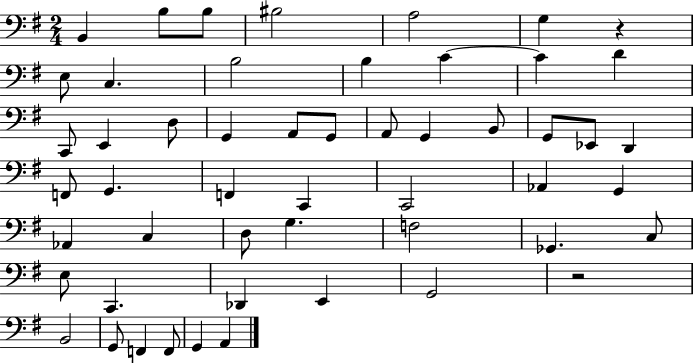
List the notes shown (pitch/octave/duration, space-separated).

B2/q B3/e B3/e B#3/h A3/h G3/q R/q E3/e C3/q. B3/h B3/q C4/q C4/q D4/q C2/e E2/q D3/e G2/q A2/e G2/e A2/e G2/q B2/e G2/e Eb2/e D2/q F2/e G2/q. F2/q C2/q C2/h Ab2/q G2/q Ab2/q C3/q D3/e G3/q. F3/h Gb2/q. C3/e E3/e C2/q. Db2/q E2/q G2/h R/h B2/h G2/e F2/q F2/e G2/q A2/q